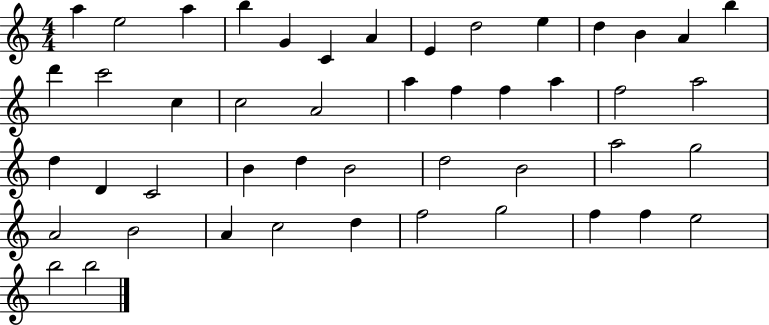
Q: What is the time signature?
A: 4/4